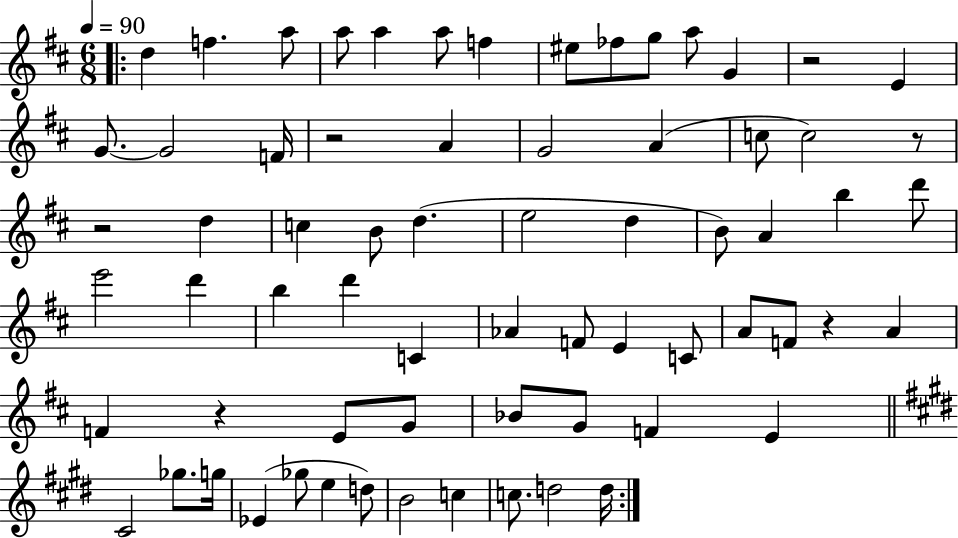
X:1
T:
M:6/8
L:1/8
Q:1/4=90
K:D
|: d2 =f3 a | a a2 a =f2 | ^e _f g a G2 | z4 E2 |
G3/2- G4 =F/2 | z4 A2 | G4 (A2 | =c =c4) z |
z4 d2 | =c2 B (d3 | e4 d2 | B) A2 b2 d' |
e'4 d'2 | b2 d'2 =C2 | _A2 =F E2 =C | A =F z2 A2 |
=F2 z2 E G | _B G =F2 E2 ||
K:E
C4 _g3/2 =g/2 | (_E2 _g =e2 =d) | B4 =c2 | =c3/2 =d4 =d/2 :|